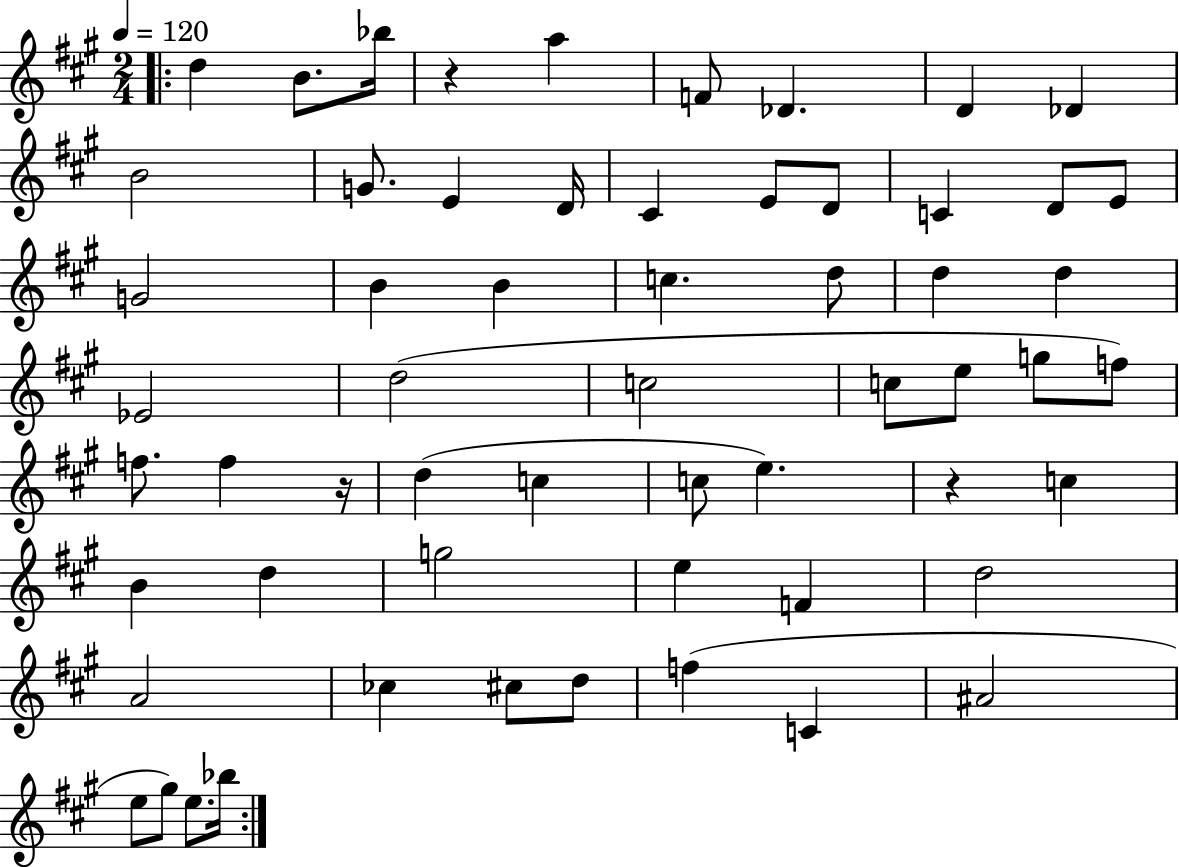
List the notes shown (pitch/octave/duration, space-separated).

D5/q B4/e. Bb5/s R/q A5/q F4/e Db4/q. D4/q Db4/q B4/h G4/e. E4/q D4/s C#4/q E4/e D4/e C4/q D4/e E4/e G4/h B4/q B4/q C5/q. D5/e D5/q D5/q Eb4/h D5/h C5/h C5/e E5/e G5/e F5/e F5/e. F5/q R/s D5/q C5/q C5/e E5/q. R/q C5/q B4/q D5/q G5/h E5/q F4/q D5/h A4/h Cb5/q C#5/e D5/e F5/q C4/q A#4/h E5/e G#5/e E5/e. Bb5/s